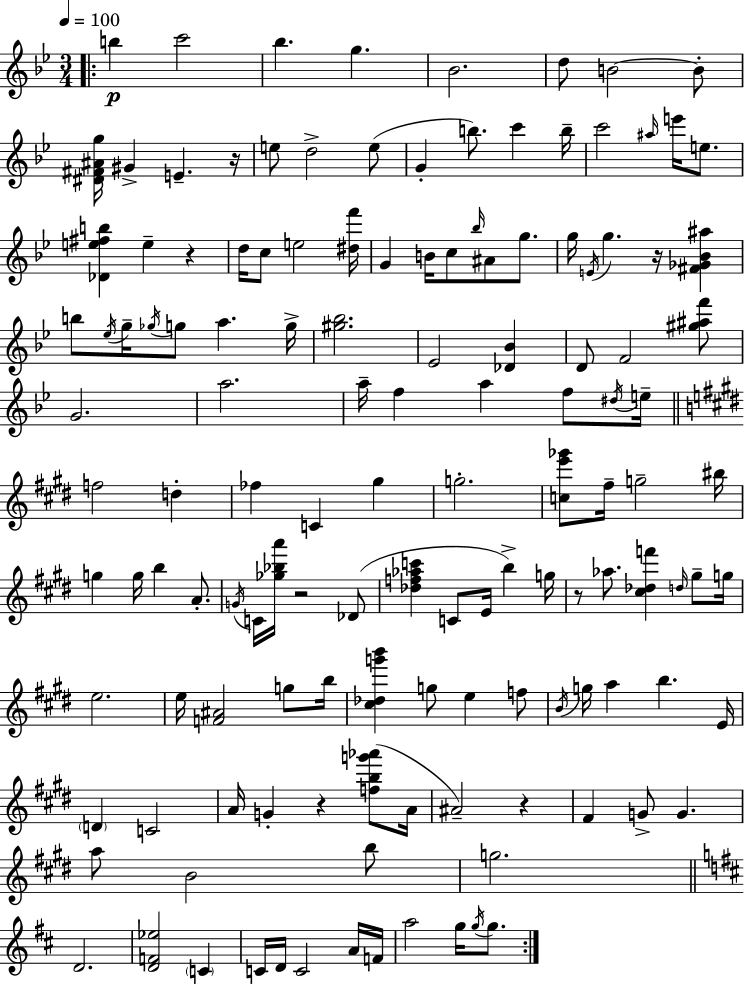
{
  \clef treble
  \numericTimeSignature
  \time 3/4
  \key bes \major
  \tempo 4 = 100
  \repeat volta 2 { \bar ".|:" b''4\p c'''2 | bes''4. g''4. | bes'2. | d''8 b'2~ b'8-. | \break <dis' fis' ais' g''>16 gis'4-> e'4.-- r16 | e''8 d''2-> e''8( | g'4-. b''8.) c'''4 b''16-- | c'''2 \grace { ais''16 } e'''16 e''8. | \break <des' e'' fis'' b''>4 e''4-- r4 | d''16 c''8 e''2 <dis'' f'''>16 | g'4 b'16 c''8 \grace { bes''16 } ais'8 g''8. | g''16 \acciaccatura { e'16 } g''4. r16 <fis' ges' bes' ais''>4 | \break b''8 \acciaccatura { ees''16 } g''16-- \acciaccatura { ges''16 } g''8 a''4. g''16-> | <gis'' bes''>2. | ees'2 <des' bes'>4 | d'8 f'2 <gis'' ais'' f'''>8 | \break g'2. | a''2. | a''16-- f''4 a''4 f''8 \acciaccatura { dis''16 } e''16-- | \bar "||" \break \key e \major f''2 d''4-. | fes''4 c'4 gis''4 | g''2.-. | <c'' e''' ges'''>8 fis''16-- g''2-- bis''16 | \break g''4 g''16 b''4 a'8.-. | \acciaccatura { g'16 } c'16 <ges'' bes'' a'''>16 r2 des'8( | <des'' f'' aes'' c'''>4 c'8 e'16 b''4->) g''16 | r8 aes''8. <cis'' des'' f'''>4 \grace { d''16 } gis''8-- g''16 | \break e''2. | e''16 <f' ais'>2 g''8 b''16 | <cis'' des'' g''' b'''>4 g''8 e''4 f''8 | \acciaccatura { b'16 } g''16 a''4 b''4. e'16 | \break \parenthesize d'4 c'2 | a'16 g'4-. r4 <f'' b'' g''' aes'''>8( a'16 | ais'2--) r4 | fis'4 g'8-> g'4. | \break a''8 b'2 b''8 | g''2. | \bar "||" \break \key d \major d'2. | <d' f' ees''>2 \parenthesize c'4 | c'16 d'16 c'2 a'16 f'16 | a''2 g''16 \acciaccatura { g''16 } g''8. | \break }
}